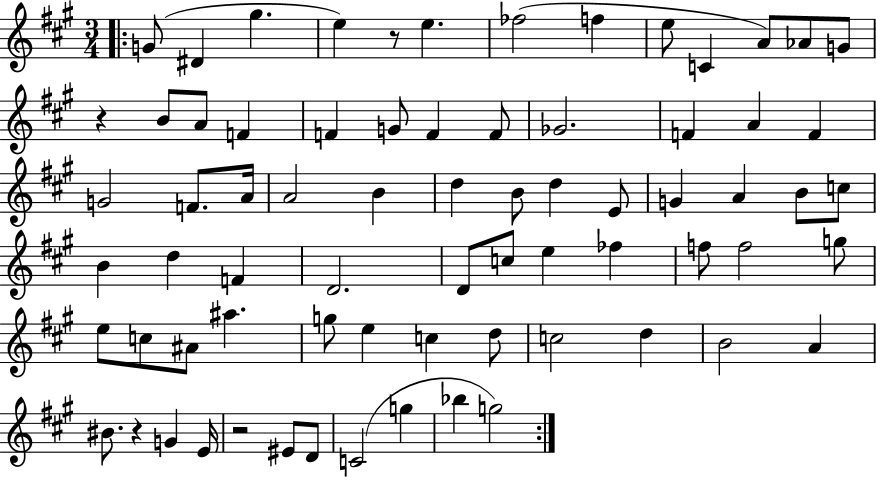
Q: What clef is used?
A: treble